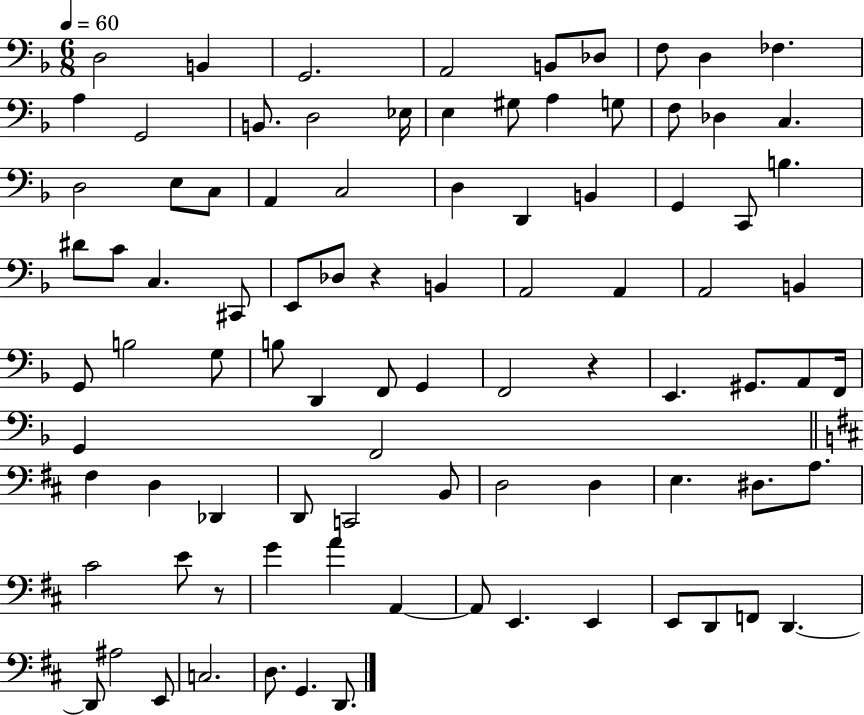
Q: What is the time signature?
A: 6/8